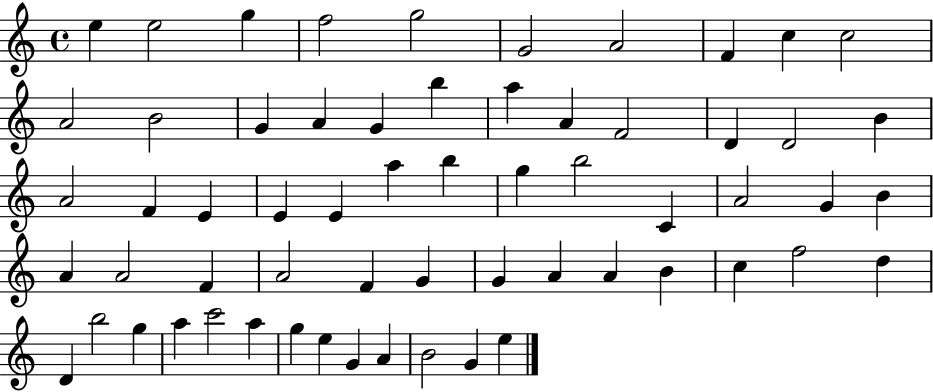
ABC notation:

X:1
T:
M:C
L:1/8
K:C
e2 e4 g2 | f4 g4 | G4 A4 | F2 c2 c4 |
A4 B4 | G2 A2 G2 b2 | a2 A2 F4 | D2 D4 B2 |
A4 F2 E2 | E2 E2 a2 b2 | g2 b4 C2 | A4 G2 B2 |
A2 A4 F2 | A4 F2 G2 | G2 A2 A2 B2 | c2 f4 d2 |
D2 b4 g2 | a2 c'4 a2 | g2 e2 G2 A2 | B4 G2 e2 |]